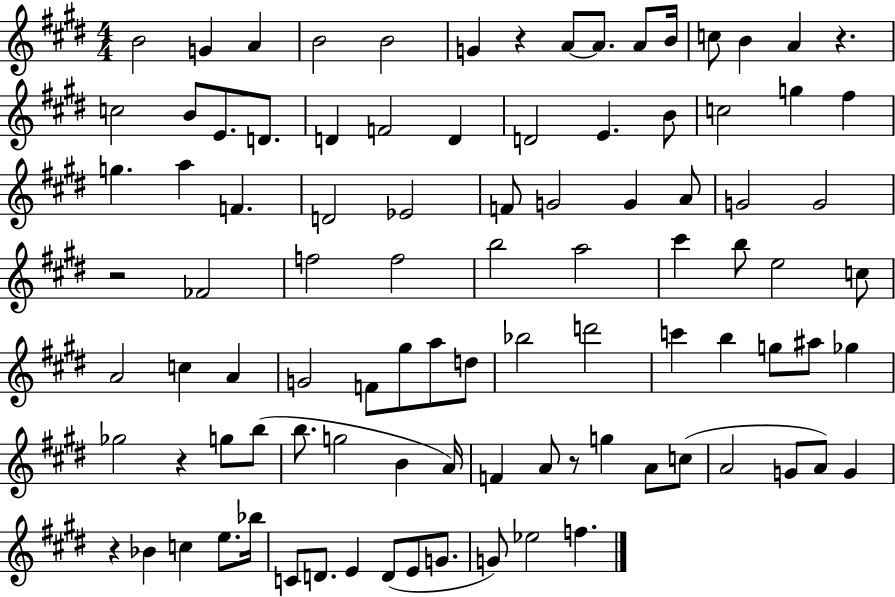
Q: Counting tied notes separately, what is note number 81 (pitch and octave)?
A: Bb5